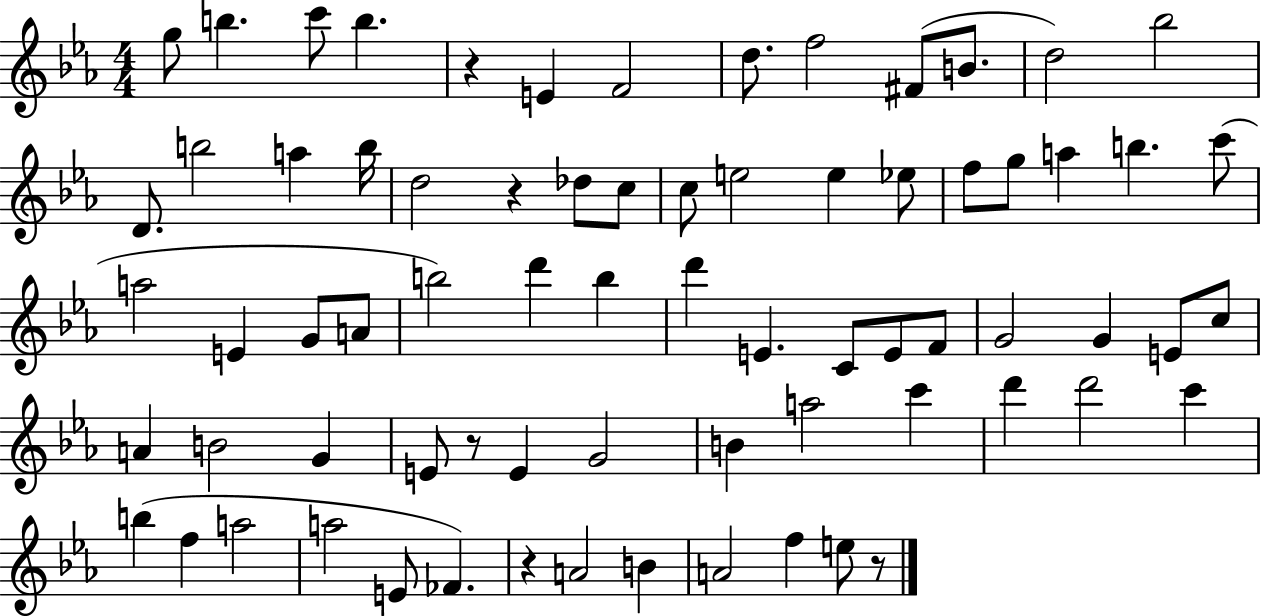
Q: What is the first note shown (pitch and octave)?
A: G5